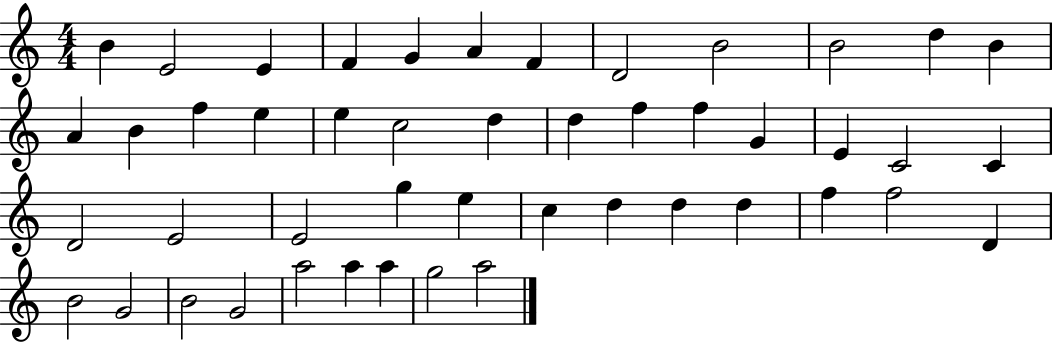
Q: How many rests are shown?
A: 0